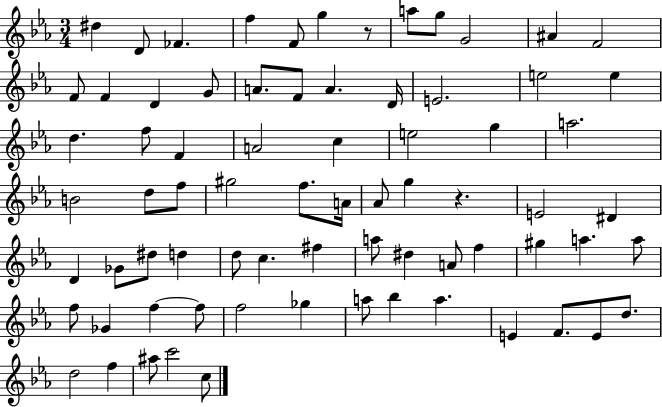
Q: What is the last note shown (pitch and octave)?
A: C5